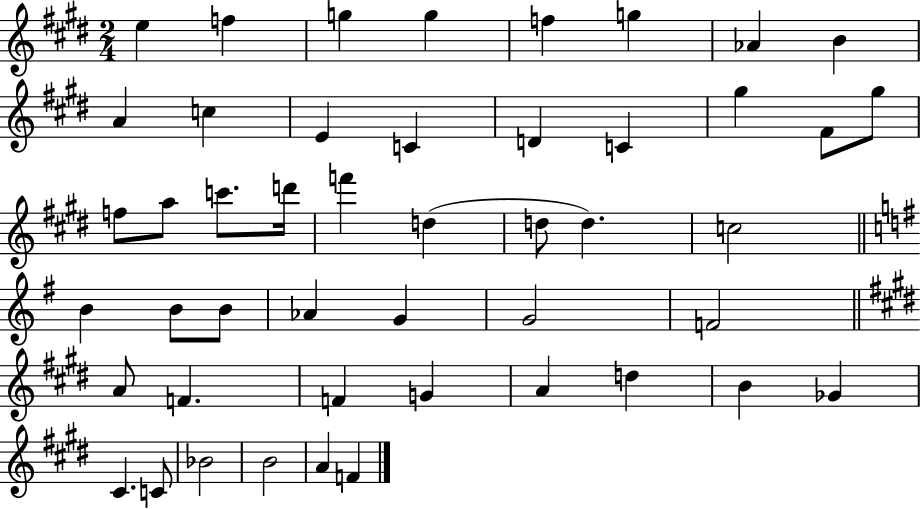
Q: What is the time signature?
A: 2/4